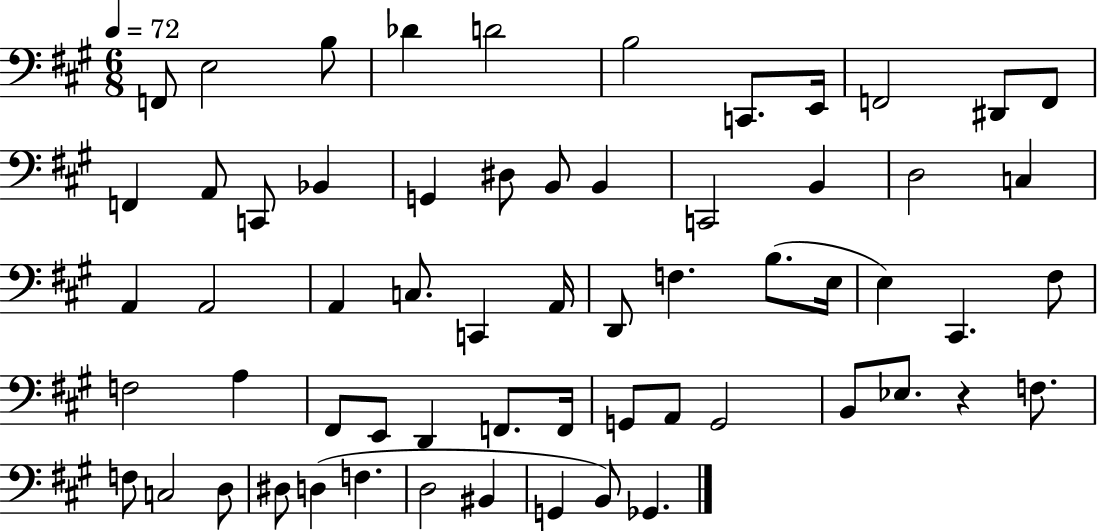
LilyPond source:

{
  \clef bass
  \numericTimeSignature
  \time 6/8
  \key a \major
  \tempo 4 = 72
  f,8 e2 b8 | des'4 d'2 | b2 c,8. e,16 | f,2 dis,8 f,8 | \break f,4 a,8 c,8 bes,4 | g,4 dis8 b,8 b,4 | c,2 b,4 | d2 c4 | \break a,4 a,2 | a,4 c8. c,4 a,16 | d,8 f4. b8.( e16 | e4) cis,4. fis8 | \break f2 a4 | fis,8 e,8 d,4 f,8. f,16 | g,8 a,8 g,2 | b,8 ees8. r4 f8. | \break f8 c2 d8 | dis8 d4( f4. | d2 bis,4 | g,4 b,8) ges,4. | \break \bar "|."
}